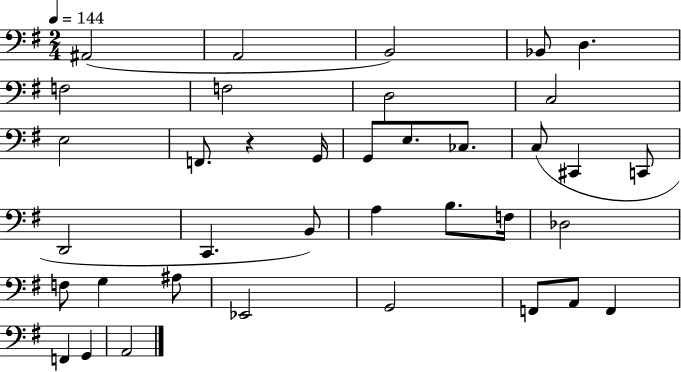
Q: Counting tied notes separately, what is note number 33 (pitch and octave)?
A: F2